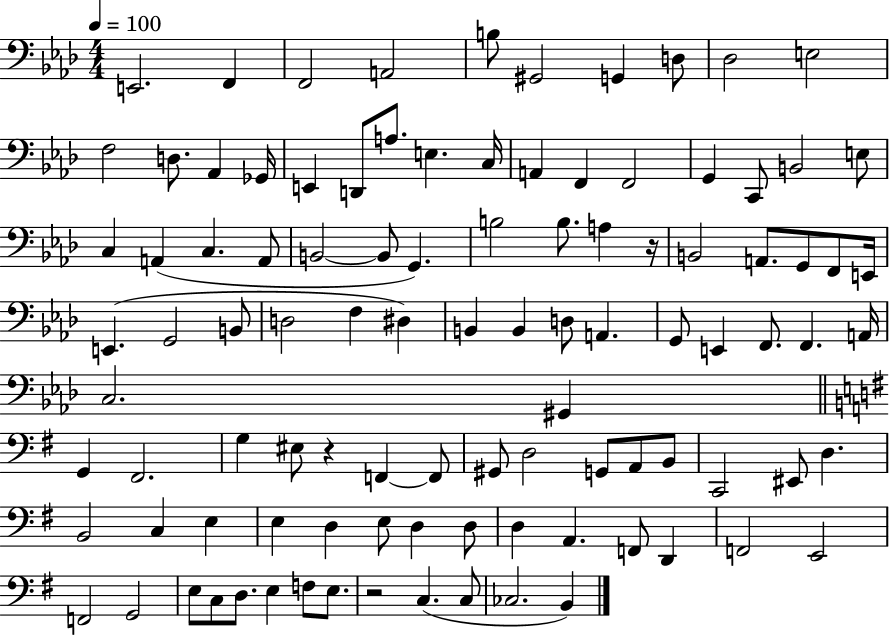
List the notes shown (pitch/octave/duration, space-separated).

E2/h. F2/q F2/h A2/h B3/e G#2/h G2/q D3/e Db3/h E3/h F3/h D3/e. Ab2/q Gb2/s E2/q D2/e A3/e. E3/q. C3/s A2/q F2/q F2/h G2/q C2/e B2/h E3/e C3/q A2/q C3/q. A2/e B2/h B2/e G2/q. B3/h B3/e. A3/q R/s B2/h A2/e. G2/e F2/e E2/s E2/q. G2/h B2/e D3/h F3/q D#3/q B2/q B2/q D3/e A2/q. G2/e E2/q F2/e. F2/q. A2/s C3/h. G#2/q G2/q F#2/h. G3/q E#3/e R/q F2/q F2/e G#2/e D3/h G2/e A2/e B2/e C2/h E#2/e D3/q. B2/h C3/q E3/q E3/q D3/q E3/e D3/q D3/e D3/q A2/q. F2/e D2/q F2/h E2/h F2/h G2/h E3/e C3/e D3/e. E3/q F3/e E3/e. R/h C3/q. C3/e Cb3/h. B2/q